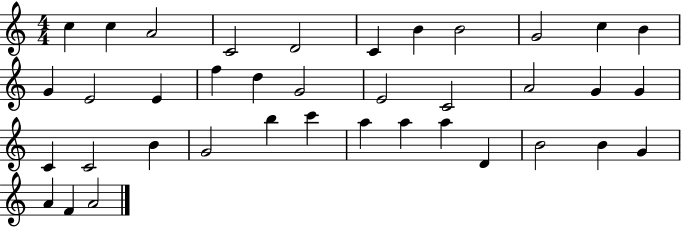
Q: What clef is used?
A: treble